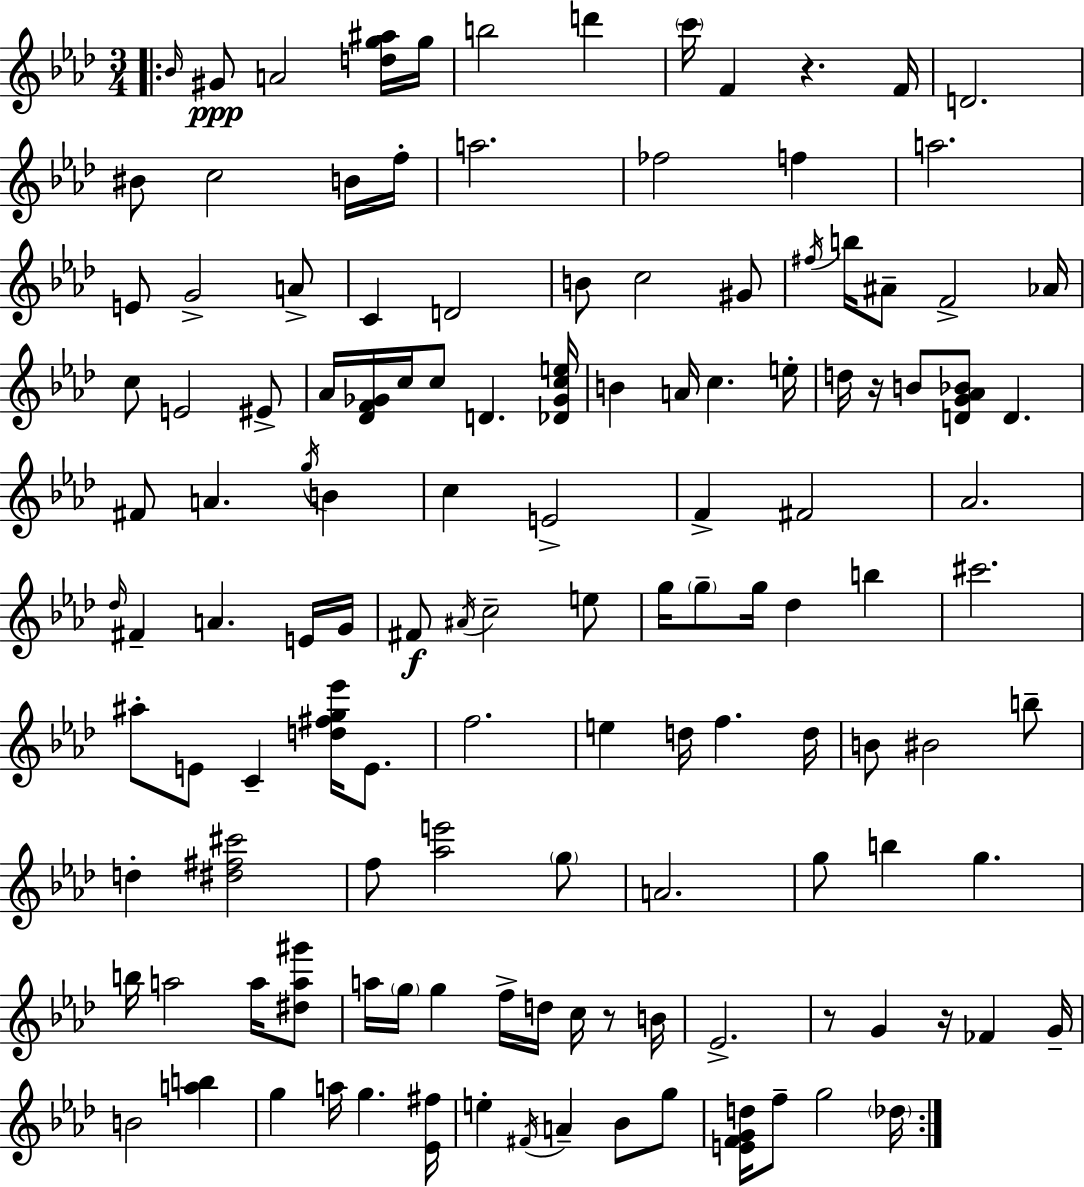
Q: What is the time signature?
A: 3/4